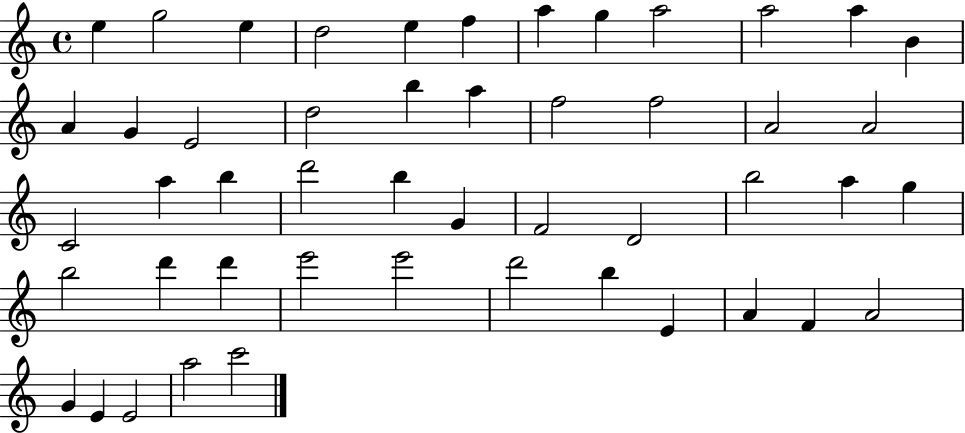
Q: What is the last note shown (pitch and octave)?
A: C6